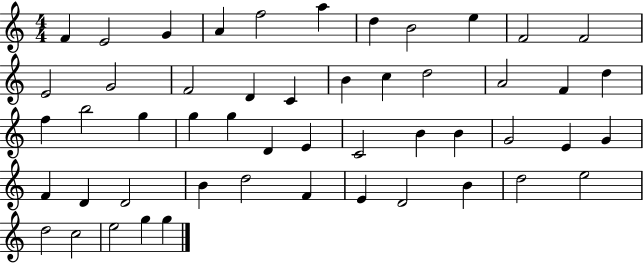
X:1
T:
M:4/4
L:1/8
K:C
F2 E4 G2 | A2 f4 a2 | d2 B4 e2 | F4 F4 |
E4 G4 | F4 D2 C2 | B2 c2 d4 | A4 F2 d2 |
f2 b4 g2 | g2 g2 D2 E2 | C4 B2 B2 | G4 E2 G2 |
F2 D2 D4 | B2 d4 F2 | E2 D4 B2 | d4 e4 |
d4 c4 | e4 g2 g2 |]